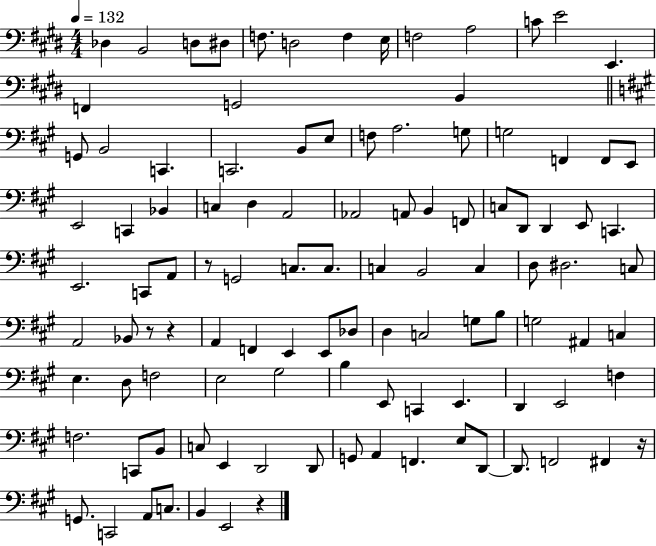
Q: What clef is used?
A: bass